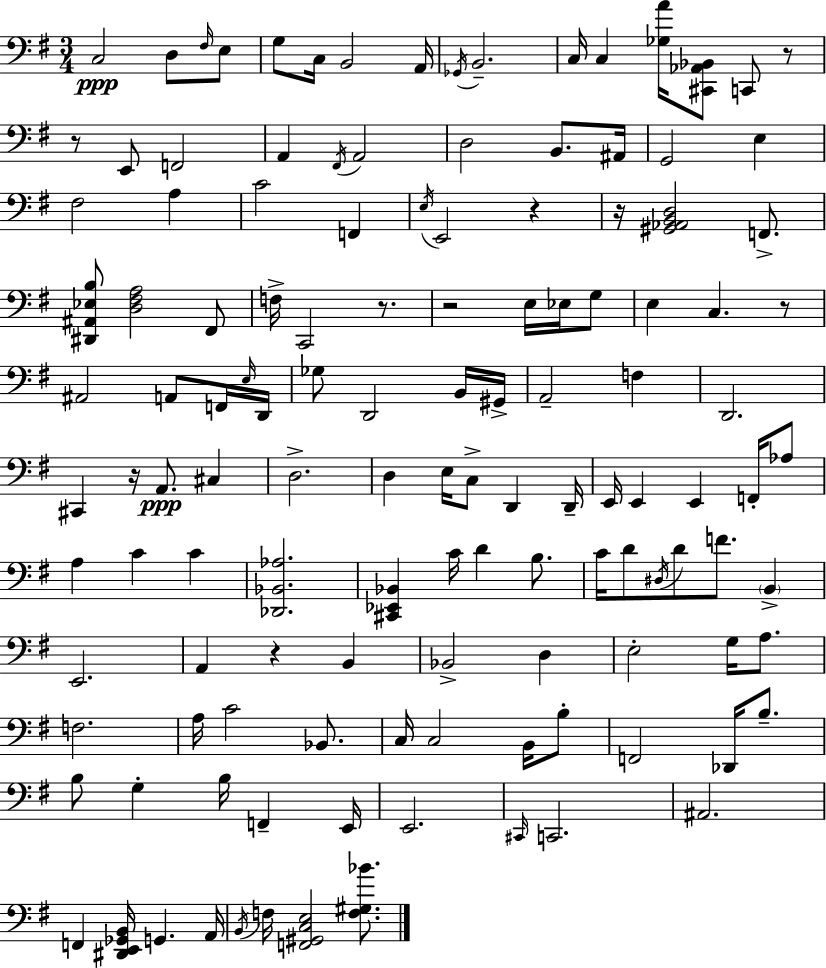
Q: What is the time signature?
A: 3/4